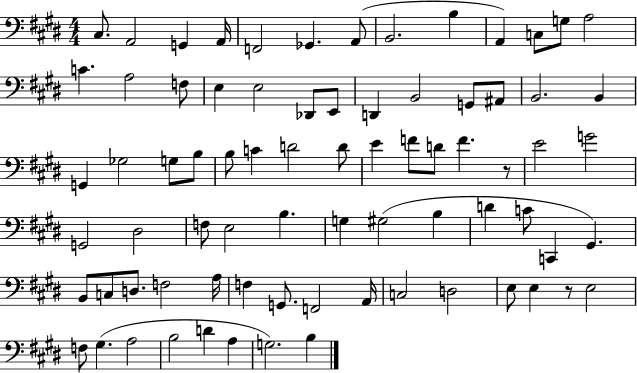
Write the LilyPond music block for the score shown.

{
  \clef bass
  \numericTimeSignature
  \time 4/4
  \key e \major
  cis8. a,2 g,4 a,16 | f,2 ges,4. a,8( | b,2. b4 | a,4) c8 g8 a2 | \break c'4. a2 f8 | e4 e2 des,8 e,8 | d,4 b,2 g,8 ais,8 | b,2. b,4 | \break g,4 ges2 g8 b8 | b8 c'4 d'2 d'8 | e'4 f'8 d'8 f'4. r8 | e'2 g'2 | \break g,2 dis2 | f8 e2 b4. | g4 gis2( b4 | d'4 c'8 c,4 gis,4.) | \break b,8 c8 d8. f2 a16 | f4 g,8. f,2 a,16 | c2 d2 | e8 e4 r8 e2 | \break f8 gis4.( a2 | b2 d'4 a4 | g2.) b4 | \bar "|."
}